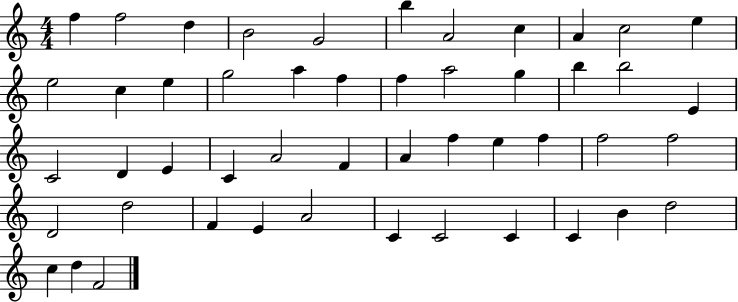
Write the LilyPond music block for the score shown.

{
  \clef treble
  \numericTimeSignature
  \time 4/4
  \key c \major
  f''4 f''2 d''4 | b'2 g'2 | b''4 a'2 c''4 | a'4 c''2 e''4 | \break e''2 c''4 e''4 | g''2 a''4 f''4 | f''4 a''2 g''4 | b''4 b''2 e'4 | \break c'2 d'4 e'4 | c'4 a'2 f'4 | a'4 f''4 e''4 f''4 | f''2 f''2 | \break d'2 d''2 | f'4 e'4 a'2 | c'4 c'2 c'4 | c'4 b'4 d''2 | \break c''4 d''4 f'2 | \bar "|."
}